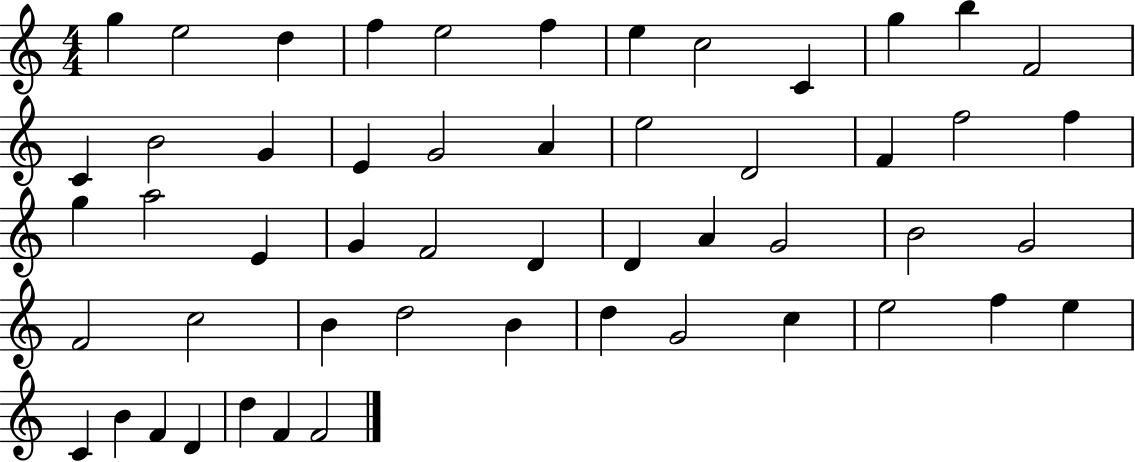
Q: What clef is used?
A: treble